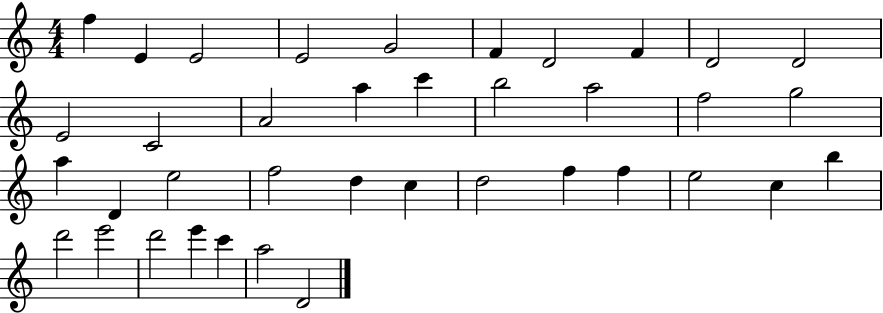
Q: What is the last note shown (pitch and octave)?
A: D4